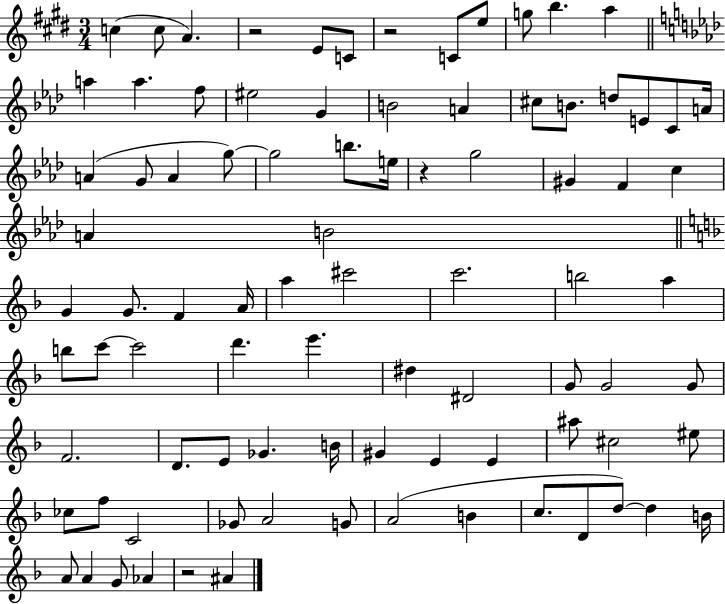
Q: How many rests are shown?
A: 4